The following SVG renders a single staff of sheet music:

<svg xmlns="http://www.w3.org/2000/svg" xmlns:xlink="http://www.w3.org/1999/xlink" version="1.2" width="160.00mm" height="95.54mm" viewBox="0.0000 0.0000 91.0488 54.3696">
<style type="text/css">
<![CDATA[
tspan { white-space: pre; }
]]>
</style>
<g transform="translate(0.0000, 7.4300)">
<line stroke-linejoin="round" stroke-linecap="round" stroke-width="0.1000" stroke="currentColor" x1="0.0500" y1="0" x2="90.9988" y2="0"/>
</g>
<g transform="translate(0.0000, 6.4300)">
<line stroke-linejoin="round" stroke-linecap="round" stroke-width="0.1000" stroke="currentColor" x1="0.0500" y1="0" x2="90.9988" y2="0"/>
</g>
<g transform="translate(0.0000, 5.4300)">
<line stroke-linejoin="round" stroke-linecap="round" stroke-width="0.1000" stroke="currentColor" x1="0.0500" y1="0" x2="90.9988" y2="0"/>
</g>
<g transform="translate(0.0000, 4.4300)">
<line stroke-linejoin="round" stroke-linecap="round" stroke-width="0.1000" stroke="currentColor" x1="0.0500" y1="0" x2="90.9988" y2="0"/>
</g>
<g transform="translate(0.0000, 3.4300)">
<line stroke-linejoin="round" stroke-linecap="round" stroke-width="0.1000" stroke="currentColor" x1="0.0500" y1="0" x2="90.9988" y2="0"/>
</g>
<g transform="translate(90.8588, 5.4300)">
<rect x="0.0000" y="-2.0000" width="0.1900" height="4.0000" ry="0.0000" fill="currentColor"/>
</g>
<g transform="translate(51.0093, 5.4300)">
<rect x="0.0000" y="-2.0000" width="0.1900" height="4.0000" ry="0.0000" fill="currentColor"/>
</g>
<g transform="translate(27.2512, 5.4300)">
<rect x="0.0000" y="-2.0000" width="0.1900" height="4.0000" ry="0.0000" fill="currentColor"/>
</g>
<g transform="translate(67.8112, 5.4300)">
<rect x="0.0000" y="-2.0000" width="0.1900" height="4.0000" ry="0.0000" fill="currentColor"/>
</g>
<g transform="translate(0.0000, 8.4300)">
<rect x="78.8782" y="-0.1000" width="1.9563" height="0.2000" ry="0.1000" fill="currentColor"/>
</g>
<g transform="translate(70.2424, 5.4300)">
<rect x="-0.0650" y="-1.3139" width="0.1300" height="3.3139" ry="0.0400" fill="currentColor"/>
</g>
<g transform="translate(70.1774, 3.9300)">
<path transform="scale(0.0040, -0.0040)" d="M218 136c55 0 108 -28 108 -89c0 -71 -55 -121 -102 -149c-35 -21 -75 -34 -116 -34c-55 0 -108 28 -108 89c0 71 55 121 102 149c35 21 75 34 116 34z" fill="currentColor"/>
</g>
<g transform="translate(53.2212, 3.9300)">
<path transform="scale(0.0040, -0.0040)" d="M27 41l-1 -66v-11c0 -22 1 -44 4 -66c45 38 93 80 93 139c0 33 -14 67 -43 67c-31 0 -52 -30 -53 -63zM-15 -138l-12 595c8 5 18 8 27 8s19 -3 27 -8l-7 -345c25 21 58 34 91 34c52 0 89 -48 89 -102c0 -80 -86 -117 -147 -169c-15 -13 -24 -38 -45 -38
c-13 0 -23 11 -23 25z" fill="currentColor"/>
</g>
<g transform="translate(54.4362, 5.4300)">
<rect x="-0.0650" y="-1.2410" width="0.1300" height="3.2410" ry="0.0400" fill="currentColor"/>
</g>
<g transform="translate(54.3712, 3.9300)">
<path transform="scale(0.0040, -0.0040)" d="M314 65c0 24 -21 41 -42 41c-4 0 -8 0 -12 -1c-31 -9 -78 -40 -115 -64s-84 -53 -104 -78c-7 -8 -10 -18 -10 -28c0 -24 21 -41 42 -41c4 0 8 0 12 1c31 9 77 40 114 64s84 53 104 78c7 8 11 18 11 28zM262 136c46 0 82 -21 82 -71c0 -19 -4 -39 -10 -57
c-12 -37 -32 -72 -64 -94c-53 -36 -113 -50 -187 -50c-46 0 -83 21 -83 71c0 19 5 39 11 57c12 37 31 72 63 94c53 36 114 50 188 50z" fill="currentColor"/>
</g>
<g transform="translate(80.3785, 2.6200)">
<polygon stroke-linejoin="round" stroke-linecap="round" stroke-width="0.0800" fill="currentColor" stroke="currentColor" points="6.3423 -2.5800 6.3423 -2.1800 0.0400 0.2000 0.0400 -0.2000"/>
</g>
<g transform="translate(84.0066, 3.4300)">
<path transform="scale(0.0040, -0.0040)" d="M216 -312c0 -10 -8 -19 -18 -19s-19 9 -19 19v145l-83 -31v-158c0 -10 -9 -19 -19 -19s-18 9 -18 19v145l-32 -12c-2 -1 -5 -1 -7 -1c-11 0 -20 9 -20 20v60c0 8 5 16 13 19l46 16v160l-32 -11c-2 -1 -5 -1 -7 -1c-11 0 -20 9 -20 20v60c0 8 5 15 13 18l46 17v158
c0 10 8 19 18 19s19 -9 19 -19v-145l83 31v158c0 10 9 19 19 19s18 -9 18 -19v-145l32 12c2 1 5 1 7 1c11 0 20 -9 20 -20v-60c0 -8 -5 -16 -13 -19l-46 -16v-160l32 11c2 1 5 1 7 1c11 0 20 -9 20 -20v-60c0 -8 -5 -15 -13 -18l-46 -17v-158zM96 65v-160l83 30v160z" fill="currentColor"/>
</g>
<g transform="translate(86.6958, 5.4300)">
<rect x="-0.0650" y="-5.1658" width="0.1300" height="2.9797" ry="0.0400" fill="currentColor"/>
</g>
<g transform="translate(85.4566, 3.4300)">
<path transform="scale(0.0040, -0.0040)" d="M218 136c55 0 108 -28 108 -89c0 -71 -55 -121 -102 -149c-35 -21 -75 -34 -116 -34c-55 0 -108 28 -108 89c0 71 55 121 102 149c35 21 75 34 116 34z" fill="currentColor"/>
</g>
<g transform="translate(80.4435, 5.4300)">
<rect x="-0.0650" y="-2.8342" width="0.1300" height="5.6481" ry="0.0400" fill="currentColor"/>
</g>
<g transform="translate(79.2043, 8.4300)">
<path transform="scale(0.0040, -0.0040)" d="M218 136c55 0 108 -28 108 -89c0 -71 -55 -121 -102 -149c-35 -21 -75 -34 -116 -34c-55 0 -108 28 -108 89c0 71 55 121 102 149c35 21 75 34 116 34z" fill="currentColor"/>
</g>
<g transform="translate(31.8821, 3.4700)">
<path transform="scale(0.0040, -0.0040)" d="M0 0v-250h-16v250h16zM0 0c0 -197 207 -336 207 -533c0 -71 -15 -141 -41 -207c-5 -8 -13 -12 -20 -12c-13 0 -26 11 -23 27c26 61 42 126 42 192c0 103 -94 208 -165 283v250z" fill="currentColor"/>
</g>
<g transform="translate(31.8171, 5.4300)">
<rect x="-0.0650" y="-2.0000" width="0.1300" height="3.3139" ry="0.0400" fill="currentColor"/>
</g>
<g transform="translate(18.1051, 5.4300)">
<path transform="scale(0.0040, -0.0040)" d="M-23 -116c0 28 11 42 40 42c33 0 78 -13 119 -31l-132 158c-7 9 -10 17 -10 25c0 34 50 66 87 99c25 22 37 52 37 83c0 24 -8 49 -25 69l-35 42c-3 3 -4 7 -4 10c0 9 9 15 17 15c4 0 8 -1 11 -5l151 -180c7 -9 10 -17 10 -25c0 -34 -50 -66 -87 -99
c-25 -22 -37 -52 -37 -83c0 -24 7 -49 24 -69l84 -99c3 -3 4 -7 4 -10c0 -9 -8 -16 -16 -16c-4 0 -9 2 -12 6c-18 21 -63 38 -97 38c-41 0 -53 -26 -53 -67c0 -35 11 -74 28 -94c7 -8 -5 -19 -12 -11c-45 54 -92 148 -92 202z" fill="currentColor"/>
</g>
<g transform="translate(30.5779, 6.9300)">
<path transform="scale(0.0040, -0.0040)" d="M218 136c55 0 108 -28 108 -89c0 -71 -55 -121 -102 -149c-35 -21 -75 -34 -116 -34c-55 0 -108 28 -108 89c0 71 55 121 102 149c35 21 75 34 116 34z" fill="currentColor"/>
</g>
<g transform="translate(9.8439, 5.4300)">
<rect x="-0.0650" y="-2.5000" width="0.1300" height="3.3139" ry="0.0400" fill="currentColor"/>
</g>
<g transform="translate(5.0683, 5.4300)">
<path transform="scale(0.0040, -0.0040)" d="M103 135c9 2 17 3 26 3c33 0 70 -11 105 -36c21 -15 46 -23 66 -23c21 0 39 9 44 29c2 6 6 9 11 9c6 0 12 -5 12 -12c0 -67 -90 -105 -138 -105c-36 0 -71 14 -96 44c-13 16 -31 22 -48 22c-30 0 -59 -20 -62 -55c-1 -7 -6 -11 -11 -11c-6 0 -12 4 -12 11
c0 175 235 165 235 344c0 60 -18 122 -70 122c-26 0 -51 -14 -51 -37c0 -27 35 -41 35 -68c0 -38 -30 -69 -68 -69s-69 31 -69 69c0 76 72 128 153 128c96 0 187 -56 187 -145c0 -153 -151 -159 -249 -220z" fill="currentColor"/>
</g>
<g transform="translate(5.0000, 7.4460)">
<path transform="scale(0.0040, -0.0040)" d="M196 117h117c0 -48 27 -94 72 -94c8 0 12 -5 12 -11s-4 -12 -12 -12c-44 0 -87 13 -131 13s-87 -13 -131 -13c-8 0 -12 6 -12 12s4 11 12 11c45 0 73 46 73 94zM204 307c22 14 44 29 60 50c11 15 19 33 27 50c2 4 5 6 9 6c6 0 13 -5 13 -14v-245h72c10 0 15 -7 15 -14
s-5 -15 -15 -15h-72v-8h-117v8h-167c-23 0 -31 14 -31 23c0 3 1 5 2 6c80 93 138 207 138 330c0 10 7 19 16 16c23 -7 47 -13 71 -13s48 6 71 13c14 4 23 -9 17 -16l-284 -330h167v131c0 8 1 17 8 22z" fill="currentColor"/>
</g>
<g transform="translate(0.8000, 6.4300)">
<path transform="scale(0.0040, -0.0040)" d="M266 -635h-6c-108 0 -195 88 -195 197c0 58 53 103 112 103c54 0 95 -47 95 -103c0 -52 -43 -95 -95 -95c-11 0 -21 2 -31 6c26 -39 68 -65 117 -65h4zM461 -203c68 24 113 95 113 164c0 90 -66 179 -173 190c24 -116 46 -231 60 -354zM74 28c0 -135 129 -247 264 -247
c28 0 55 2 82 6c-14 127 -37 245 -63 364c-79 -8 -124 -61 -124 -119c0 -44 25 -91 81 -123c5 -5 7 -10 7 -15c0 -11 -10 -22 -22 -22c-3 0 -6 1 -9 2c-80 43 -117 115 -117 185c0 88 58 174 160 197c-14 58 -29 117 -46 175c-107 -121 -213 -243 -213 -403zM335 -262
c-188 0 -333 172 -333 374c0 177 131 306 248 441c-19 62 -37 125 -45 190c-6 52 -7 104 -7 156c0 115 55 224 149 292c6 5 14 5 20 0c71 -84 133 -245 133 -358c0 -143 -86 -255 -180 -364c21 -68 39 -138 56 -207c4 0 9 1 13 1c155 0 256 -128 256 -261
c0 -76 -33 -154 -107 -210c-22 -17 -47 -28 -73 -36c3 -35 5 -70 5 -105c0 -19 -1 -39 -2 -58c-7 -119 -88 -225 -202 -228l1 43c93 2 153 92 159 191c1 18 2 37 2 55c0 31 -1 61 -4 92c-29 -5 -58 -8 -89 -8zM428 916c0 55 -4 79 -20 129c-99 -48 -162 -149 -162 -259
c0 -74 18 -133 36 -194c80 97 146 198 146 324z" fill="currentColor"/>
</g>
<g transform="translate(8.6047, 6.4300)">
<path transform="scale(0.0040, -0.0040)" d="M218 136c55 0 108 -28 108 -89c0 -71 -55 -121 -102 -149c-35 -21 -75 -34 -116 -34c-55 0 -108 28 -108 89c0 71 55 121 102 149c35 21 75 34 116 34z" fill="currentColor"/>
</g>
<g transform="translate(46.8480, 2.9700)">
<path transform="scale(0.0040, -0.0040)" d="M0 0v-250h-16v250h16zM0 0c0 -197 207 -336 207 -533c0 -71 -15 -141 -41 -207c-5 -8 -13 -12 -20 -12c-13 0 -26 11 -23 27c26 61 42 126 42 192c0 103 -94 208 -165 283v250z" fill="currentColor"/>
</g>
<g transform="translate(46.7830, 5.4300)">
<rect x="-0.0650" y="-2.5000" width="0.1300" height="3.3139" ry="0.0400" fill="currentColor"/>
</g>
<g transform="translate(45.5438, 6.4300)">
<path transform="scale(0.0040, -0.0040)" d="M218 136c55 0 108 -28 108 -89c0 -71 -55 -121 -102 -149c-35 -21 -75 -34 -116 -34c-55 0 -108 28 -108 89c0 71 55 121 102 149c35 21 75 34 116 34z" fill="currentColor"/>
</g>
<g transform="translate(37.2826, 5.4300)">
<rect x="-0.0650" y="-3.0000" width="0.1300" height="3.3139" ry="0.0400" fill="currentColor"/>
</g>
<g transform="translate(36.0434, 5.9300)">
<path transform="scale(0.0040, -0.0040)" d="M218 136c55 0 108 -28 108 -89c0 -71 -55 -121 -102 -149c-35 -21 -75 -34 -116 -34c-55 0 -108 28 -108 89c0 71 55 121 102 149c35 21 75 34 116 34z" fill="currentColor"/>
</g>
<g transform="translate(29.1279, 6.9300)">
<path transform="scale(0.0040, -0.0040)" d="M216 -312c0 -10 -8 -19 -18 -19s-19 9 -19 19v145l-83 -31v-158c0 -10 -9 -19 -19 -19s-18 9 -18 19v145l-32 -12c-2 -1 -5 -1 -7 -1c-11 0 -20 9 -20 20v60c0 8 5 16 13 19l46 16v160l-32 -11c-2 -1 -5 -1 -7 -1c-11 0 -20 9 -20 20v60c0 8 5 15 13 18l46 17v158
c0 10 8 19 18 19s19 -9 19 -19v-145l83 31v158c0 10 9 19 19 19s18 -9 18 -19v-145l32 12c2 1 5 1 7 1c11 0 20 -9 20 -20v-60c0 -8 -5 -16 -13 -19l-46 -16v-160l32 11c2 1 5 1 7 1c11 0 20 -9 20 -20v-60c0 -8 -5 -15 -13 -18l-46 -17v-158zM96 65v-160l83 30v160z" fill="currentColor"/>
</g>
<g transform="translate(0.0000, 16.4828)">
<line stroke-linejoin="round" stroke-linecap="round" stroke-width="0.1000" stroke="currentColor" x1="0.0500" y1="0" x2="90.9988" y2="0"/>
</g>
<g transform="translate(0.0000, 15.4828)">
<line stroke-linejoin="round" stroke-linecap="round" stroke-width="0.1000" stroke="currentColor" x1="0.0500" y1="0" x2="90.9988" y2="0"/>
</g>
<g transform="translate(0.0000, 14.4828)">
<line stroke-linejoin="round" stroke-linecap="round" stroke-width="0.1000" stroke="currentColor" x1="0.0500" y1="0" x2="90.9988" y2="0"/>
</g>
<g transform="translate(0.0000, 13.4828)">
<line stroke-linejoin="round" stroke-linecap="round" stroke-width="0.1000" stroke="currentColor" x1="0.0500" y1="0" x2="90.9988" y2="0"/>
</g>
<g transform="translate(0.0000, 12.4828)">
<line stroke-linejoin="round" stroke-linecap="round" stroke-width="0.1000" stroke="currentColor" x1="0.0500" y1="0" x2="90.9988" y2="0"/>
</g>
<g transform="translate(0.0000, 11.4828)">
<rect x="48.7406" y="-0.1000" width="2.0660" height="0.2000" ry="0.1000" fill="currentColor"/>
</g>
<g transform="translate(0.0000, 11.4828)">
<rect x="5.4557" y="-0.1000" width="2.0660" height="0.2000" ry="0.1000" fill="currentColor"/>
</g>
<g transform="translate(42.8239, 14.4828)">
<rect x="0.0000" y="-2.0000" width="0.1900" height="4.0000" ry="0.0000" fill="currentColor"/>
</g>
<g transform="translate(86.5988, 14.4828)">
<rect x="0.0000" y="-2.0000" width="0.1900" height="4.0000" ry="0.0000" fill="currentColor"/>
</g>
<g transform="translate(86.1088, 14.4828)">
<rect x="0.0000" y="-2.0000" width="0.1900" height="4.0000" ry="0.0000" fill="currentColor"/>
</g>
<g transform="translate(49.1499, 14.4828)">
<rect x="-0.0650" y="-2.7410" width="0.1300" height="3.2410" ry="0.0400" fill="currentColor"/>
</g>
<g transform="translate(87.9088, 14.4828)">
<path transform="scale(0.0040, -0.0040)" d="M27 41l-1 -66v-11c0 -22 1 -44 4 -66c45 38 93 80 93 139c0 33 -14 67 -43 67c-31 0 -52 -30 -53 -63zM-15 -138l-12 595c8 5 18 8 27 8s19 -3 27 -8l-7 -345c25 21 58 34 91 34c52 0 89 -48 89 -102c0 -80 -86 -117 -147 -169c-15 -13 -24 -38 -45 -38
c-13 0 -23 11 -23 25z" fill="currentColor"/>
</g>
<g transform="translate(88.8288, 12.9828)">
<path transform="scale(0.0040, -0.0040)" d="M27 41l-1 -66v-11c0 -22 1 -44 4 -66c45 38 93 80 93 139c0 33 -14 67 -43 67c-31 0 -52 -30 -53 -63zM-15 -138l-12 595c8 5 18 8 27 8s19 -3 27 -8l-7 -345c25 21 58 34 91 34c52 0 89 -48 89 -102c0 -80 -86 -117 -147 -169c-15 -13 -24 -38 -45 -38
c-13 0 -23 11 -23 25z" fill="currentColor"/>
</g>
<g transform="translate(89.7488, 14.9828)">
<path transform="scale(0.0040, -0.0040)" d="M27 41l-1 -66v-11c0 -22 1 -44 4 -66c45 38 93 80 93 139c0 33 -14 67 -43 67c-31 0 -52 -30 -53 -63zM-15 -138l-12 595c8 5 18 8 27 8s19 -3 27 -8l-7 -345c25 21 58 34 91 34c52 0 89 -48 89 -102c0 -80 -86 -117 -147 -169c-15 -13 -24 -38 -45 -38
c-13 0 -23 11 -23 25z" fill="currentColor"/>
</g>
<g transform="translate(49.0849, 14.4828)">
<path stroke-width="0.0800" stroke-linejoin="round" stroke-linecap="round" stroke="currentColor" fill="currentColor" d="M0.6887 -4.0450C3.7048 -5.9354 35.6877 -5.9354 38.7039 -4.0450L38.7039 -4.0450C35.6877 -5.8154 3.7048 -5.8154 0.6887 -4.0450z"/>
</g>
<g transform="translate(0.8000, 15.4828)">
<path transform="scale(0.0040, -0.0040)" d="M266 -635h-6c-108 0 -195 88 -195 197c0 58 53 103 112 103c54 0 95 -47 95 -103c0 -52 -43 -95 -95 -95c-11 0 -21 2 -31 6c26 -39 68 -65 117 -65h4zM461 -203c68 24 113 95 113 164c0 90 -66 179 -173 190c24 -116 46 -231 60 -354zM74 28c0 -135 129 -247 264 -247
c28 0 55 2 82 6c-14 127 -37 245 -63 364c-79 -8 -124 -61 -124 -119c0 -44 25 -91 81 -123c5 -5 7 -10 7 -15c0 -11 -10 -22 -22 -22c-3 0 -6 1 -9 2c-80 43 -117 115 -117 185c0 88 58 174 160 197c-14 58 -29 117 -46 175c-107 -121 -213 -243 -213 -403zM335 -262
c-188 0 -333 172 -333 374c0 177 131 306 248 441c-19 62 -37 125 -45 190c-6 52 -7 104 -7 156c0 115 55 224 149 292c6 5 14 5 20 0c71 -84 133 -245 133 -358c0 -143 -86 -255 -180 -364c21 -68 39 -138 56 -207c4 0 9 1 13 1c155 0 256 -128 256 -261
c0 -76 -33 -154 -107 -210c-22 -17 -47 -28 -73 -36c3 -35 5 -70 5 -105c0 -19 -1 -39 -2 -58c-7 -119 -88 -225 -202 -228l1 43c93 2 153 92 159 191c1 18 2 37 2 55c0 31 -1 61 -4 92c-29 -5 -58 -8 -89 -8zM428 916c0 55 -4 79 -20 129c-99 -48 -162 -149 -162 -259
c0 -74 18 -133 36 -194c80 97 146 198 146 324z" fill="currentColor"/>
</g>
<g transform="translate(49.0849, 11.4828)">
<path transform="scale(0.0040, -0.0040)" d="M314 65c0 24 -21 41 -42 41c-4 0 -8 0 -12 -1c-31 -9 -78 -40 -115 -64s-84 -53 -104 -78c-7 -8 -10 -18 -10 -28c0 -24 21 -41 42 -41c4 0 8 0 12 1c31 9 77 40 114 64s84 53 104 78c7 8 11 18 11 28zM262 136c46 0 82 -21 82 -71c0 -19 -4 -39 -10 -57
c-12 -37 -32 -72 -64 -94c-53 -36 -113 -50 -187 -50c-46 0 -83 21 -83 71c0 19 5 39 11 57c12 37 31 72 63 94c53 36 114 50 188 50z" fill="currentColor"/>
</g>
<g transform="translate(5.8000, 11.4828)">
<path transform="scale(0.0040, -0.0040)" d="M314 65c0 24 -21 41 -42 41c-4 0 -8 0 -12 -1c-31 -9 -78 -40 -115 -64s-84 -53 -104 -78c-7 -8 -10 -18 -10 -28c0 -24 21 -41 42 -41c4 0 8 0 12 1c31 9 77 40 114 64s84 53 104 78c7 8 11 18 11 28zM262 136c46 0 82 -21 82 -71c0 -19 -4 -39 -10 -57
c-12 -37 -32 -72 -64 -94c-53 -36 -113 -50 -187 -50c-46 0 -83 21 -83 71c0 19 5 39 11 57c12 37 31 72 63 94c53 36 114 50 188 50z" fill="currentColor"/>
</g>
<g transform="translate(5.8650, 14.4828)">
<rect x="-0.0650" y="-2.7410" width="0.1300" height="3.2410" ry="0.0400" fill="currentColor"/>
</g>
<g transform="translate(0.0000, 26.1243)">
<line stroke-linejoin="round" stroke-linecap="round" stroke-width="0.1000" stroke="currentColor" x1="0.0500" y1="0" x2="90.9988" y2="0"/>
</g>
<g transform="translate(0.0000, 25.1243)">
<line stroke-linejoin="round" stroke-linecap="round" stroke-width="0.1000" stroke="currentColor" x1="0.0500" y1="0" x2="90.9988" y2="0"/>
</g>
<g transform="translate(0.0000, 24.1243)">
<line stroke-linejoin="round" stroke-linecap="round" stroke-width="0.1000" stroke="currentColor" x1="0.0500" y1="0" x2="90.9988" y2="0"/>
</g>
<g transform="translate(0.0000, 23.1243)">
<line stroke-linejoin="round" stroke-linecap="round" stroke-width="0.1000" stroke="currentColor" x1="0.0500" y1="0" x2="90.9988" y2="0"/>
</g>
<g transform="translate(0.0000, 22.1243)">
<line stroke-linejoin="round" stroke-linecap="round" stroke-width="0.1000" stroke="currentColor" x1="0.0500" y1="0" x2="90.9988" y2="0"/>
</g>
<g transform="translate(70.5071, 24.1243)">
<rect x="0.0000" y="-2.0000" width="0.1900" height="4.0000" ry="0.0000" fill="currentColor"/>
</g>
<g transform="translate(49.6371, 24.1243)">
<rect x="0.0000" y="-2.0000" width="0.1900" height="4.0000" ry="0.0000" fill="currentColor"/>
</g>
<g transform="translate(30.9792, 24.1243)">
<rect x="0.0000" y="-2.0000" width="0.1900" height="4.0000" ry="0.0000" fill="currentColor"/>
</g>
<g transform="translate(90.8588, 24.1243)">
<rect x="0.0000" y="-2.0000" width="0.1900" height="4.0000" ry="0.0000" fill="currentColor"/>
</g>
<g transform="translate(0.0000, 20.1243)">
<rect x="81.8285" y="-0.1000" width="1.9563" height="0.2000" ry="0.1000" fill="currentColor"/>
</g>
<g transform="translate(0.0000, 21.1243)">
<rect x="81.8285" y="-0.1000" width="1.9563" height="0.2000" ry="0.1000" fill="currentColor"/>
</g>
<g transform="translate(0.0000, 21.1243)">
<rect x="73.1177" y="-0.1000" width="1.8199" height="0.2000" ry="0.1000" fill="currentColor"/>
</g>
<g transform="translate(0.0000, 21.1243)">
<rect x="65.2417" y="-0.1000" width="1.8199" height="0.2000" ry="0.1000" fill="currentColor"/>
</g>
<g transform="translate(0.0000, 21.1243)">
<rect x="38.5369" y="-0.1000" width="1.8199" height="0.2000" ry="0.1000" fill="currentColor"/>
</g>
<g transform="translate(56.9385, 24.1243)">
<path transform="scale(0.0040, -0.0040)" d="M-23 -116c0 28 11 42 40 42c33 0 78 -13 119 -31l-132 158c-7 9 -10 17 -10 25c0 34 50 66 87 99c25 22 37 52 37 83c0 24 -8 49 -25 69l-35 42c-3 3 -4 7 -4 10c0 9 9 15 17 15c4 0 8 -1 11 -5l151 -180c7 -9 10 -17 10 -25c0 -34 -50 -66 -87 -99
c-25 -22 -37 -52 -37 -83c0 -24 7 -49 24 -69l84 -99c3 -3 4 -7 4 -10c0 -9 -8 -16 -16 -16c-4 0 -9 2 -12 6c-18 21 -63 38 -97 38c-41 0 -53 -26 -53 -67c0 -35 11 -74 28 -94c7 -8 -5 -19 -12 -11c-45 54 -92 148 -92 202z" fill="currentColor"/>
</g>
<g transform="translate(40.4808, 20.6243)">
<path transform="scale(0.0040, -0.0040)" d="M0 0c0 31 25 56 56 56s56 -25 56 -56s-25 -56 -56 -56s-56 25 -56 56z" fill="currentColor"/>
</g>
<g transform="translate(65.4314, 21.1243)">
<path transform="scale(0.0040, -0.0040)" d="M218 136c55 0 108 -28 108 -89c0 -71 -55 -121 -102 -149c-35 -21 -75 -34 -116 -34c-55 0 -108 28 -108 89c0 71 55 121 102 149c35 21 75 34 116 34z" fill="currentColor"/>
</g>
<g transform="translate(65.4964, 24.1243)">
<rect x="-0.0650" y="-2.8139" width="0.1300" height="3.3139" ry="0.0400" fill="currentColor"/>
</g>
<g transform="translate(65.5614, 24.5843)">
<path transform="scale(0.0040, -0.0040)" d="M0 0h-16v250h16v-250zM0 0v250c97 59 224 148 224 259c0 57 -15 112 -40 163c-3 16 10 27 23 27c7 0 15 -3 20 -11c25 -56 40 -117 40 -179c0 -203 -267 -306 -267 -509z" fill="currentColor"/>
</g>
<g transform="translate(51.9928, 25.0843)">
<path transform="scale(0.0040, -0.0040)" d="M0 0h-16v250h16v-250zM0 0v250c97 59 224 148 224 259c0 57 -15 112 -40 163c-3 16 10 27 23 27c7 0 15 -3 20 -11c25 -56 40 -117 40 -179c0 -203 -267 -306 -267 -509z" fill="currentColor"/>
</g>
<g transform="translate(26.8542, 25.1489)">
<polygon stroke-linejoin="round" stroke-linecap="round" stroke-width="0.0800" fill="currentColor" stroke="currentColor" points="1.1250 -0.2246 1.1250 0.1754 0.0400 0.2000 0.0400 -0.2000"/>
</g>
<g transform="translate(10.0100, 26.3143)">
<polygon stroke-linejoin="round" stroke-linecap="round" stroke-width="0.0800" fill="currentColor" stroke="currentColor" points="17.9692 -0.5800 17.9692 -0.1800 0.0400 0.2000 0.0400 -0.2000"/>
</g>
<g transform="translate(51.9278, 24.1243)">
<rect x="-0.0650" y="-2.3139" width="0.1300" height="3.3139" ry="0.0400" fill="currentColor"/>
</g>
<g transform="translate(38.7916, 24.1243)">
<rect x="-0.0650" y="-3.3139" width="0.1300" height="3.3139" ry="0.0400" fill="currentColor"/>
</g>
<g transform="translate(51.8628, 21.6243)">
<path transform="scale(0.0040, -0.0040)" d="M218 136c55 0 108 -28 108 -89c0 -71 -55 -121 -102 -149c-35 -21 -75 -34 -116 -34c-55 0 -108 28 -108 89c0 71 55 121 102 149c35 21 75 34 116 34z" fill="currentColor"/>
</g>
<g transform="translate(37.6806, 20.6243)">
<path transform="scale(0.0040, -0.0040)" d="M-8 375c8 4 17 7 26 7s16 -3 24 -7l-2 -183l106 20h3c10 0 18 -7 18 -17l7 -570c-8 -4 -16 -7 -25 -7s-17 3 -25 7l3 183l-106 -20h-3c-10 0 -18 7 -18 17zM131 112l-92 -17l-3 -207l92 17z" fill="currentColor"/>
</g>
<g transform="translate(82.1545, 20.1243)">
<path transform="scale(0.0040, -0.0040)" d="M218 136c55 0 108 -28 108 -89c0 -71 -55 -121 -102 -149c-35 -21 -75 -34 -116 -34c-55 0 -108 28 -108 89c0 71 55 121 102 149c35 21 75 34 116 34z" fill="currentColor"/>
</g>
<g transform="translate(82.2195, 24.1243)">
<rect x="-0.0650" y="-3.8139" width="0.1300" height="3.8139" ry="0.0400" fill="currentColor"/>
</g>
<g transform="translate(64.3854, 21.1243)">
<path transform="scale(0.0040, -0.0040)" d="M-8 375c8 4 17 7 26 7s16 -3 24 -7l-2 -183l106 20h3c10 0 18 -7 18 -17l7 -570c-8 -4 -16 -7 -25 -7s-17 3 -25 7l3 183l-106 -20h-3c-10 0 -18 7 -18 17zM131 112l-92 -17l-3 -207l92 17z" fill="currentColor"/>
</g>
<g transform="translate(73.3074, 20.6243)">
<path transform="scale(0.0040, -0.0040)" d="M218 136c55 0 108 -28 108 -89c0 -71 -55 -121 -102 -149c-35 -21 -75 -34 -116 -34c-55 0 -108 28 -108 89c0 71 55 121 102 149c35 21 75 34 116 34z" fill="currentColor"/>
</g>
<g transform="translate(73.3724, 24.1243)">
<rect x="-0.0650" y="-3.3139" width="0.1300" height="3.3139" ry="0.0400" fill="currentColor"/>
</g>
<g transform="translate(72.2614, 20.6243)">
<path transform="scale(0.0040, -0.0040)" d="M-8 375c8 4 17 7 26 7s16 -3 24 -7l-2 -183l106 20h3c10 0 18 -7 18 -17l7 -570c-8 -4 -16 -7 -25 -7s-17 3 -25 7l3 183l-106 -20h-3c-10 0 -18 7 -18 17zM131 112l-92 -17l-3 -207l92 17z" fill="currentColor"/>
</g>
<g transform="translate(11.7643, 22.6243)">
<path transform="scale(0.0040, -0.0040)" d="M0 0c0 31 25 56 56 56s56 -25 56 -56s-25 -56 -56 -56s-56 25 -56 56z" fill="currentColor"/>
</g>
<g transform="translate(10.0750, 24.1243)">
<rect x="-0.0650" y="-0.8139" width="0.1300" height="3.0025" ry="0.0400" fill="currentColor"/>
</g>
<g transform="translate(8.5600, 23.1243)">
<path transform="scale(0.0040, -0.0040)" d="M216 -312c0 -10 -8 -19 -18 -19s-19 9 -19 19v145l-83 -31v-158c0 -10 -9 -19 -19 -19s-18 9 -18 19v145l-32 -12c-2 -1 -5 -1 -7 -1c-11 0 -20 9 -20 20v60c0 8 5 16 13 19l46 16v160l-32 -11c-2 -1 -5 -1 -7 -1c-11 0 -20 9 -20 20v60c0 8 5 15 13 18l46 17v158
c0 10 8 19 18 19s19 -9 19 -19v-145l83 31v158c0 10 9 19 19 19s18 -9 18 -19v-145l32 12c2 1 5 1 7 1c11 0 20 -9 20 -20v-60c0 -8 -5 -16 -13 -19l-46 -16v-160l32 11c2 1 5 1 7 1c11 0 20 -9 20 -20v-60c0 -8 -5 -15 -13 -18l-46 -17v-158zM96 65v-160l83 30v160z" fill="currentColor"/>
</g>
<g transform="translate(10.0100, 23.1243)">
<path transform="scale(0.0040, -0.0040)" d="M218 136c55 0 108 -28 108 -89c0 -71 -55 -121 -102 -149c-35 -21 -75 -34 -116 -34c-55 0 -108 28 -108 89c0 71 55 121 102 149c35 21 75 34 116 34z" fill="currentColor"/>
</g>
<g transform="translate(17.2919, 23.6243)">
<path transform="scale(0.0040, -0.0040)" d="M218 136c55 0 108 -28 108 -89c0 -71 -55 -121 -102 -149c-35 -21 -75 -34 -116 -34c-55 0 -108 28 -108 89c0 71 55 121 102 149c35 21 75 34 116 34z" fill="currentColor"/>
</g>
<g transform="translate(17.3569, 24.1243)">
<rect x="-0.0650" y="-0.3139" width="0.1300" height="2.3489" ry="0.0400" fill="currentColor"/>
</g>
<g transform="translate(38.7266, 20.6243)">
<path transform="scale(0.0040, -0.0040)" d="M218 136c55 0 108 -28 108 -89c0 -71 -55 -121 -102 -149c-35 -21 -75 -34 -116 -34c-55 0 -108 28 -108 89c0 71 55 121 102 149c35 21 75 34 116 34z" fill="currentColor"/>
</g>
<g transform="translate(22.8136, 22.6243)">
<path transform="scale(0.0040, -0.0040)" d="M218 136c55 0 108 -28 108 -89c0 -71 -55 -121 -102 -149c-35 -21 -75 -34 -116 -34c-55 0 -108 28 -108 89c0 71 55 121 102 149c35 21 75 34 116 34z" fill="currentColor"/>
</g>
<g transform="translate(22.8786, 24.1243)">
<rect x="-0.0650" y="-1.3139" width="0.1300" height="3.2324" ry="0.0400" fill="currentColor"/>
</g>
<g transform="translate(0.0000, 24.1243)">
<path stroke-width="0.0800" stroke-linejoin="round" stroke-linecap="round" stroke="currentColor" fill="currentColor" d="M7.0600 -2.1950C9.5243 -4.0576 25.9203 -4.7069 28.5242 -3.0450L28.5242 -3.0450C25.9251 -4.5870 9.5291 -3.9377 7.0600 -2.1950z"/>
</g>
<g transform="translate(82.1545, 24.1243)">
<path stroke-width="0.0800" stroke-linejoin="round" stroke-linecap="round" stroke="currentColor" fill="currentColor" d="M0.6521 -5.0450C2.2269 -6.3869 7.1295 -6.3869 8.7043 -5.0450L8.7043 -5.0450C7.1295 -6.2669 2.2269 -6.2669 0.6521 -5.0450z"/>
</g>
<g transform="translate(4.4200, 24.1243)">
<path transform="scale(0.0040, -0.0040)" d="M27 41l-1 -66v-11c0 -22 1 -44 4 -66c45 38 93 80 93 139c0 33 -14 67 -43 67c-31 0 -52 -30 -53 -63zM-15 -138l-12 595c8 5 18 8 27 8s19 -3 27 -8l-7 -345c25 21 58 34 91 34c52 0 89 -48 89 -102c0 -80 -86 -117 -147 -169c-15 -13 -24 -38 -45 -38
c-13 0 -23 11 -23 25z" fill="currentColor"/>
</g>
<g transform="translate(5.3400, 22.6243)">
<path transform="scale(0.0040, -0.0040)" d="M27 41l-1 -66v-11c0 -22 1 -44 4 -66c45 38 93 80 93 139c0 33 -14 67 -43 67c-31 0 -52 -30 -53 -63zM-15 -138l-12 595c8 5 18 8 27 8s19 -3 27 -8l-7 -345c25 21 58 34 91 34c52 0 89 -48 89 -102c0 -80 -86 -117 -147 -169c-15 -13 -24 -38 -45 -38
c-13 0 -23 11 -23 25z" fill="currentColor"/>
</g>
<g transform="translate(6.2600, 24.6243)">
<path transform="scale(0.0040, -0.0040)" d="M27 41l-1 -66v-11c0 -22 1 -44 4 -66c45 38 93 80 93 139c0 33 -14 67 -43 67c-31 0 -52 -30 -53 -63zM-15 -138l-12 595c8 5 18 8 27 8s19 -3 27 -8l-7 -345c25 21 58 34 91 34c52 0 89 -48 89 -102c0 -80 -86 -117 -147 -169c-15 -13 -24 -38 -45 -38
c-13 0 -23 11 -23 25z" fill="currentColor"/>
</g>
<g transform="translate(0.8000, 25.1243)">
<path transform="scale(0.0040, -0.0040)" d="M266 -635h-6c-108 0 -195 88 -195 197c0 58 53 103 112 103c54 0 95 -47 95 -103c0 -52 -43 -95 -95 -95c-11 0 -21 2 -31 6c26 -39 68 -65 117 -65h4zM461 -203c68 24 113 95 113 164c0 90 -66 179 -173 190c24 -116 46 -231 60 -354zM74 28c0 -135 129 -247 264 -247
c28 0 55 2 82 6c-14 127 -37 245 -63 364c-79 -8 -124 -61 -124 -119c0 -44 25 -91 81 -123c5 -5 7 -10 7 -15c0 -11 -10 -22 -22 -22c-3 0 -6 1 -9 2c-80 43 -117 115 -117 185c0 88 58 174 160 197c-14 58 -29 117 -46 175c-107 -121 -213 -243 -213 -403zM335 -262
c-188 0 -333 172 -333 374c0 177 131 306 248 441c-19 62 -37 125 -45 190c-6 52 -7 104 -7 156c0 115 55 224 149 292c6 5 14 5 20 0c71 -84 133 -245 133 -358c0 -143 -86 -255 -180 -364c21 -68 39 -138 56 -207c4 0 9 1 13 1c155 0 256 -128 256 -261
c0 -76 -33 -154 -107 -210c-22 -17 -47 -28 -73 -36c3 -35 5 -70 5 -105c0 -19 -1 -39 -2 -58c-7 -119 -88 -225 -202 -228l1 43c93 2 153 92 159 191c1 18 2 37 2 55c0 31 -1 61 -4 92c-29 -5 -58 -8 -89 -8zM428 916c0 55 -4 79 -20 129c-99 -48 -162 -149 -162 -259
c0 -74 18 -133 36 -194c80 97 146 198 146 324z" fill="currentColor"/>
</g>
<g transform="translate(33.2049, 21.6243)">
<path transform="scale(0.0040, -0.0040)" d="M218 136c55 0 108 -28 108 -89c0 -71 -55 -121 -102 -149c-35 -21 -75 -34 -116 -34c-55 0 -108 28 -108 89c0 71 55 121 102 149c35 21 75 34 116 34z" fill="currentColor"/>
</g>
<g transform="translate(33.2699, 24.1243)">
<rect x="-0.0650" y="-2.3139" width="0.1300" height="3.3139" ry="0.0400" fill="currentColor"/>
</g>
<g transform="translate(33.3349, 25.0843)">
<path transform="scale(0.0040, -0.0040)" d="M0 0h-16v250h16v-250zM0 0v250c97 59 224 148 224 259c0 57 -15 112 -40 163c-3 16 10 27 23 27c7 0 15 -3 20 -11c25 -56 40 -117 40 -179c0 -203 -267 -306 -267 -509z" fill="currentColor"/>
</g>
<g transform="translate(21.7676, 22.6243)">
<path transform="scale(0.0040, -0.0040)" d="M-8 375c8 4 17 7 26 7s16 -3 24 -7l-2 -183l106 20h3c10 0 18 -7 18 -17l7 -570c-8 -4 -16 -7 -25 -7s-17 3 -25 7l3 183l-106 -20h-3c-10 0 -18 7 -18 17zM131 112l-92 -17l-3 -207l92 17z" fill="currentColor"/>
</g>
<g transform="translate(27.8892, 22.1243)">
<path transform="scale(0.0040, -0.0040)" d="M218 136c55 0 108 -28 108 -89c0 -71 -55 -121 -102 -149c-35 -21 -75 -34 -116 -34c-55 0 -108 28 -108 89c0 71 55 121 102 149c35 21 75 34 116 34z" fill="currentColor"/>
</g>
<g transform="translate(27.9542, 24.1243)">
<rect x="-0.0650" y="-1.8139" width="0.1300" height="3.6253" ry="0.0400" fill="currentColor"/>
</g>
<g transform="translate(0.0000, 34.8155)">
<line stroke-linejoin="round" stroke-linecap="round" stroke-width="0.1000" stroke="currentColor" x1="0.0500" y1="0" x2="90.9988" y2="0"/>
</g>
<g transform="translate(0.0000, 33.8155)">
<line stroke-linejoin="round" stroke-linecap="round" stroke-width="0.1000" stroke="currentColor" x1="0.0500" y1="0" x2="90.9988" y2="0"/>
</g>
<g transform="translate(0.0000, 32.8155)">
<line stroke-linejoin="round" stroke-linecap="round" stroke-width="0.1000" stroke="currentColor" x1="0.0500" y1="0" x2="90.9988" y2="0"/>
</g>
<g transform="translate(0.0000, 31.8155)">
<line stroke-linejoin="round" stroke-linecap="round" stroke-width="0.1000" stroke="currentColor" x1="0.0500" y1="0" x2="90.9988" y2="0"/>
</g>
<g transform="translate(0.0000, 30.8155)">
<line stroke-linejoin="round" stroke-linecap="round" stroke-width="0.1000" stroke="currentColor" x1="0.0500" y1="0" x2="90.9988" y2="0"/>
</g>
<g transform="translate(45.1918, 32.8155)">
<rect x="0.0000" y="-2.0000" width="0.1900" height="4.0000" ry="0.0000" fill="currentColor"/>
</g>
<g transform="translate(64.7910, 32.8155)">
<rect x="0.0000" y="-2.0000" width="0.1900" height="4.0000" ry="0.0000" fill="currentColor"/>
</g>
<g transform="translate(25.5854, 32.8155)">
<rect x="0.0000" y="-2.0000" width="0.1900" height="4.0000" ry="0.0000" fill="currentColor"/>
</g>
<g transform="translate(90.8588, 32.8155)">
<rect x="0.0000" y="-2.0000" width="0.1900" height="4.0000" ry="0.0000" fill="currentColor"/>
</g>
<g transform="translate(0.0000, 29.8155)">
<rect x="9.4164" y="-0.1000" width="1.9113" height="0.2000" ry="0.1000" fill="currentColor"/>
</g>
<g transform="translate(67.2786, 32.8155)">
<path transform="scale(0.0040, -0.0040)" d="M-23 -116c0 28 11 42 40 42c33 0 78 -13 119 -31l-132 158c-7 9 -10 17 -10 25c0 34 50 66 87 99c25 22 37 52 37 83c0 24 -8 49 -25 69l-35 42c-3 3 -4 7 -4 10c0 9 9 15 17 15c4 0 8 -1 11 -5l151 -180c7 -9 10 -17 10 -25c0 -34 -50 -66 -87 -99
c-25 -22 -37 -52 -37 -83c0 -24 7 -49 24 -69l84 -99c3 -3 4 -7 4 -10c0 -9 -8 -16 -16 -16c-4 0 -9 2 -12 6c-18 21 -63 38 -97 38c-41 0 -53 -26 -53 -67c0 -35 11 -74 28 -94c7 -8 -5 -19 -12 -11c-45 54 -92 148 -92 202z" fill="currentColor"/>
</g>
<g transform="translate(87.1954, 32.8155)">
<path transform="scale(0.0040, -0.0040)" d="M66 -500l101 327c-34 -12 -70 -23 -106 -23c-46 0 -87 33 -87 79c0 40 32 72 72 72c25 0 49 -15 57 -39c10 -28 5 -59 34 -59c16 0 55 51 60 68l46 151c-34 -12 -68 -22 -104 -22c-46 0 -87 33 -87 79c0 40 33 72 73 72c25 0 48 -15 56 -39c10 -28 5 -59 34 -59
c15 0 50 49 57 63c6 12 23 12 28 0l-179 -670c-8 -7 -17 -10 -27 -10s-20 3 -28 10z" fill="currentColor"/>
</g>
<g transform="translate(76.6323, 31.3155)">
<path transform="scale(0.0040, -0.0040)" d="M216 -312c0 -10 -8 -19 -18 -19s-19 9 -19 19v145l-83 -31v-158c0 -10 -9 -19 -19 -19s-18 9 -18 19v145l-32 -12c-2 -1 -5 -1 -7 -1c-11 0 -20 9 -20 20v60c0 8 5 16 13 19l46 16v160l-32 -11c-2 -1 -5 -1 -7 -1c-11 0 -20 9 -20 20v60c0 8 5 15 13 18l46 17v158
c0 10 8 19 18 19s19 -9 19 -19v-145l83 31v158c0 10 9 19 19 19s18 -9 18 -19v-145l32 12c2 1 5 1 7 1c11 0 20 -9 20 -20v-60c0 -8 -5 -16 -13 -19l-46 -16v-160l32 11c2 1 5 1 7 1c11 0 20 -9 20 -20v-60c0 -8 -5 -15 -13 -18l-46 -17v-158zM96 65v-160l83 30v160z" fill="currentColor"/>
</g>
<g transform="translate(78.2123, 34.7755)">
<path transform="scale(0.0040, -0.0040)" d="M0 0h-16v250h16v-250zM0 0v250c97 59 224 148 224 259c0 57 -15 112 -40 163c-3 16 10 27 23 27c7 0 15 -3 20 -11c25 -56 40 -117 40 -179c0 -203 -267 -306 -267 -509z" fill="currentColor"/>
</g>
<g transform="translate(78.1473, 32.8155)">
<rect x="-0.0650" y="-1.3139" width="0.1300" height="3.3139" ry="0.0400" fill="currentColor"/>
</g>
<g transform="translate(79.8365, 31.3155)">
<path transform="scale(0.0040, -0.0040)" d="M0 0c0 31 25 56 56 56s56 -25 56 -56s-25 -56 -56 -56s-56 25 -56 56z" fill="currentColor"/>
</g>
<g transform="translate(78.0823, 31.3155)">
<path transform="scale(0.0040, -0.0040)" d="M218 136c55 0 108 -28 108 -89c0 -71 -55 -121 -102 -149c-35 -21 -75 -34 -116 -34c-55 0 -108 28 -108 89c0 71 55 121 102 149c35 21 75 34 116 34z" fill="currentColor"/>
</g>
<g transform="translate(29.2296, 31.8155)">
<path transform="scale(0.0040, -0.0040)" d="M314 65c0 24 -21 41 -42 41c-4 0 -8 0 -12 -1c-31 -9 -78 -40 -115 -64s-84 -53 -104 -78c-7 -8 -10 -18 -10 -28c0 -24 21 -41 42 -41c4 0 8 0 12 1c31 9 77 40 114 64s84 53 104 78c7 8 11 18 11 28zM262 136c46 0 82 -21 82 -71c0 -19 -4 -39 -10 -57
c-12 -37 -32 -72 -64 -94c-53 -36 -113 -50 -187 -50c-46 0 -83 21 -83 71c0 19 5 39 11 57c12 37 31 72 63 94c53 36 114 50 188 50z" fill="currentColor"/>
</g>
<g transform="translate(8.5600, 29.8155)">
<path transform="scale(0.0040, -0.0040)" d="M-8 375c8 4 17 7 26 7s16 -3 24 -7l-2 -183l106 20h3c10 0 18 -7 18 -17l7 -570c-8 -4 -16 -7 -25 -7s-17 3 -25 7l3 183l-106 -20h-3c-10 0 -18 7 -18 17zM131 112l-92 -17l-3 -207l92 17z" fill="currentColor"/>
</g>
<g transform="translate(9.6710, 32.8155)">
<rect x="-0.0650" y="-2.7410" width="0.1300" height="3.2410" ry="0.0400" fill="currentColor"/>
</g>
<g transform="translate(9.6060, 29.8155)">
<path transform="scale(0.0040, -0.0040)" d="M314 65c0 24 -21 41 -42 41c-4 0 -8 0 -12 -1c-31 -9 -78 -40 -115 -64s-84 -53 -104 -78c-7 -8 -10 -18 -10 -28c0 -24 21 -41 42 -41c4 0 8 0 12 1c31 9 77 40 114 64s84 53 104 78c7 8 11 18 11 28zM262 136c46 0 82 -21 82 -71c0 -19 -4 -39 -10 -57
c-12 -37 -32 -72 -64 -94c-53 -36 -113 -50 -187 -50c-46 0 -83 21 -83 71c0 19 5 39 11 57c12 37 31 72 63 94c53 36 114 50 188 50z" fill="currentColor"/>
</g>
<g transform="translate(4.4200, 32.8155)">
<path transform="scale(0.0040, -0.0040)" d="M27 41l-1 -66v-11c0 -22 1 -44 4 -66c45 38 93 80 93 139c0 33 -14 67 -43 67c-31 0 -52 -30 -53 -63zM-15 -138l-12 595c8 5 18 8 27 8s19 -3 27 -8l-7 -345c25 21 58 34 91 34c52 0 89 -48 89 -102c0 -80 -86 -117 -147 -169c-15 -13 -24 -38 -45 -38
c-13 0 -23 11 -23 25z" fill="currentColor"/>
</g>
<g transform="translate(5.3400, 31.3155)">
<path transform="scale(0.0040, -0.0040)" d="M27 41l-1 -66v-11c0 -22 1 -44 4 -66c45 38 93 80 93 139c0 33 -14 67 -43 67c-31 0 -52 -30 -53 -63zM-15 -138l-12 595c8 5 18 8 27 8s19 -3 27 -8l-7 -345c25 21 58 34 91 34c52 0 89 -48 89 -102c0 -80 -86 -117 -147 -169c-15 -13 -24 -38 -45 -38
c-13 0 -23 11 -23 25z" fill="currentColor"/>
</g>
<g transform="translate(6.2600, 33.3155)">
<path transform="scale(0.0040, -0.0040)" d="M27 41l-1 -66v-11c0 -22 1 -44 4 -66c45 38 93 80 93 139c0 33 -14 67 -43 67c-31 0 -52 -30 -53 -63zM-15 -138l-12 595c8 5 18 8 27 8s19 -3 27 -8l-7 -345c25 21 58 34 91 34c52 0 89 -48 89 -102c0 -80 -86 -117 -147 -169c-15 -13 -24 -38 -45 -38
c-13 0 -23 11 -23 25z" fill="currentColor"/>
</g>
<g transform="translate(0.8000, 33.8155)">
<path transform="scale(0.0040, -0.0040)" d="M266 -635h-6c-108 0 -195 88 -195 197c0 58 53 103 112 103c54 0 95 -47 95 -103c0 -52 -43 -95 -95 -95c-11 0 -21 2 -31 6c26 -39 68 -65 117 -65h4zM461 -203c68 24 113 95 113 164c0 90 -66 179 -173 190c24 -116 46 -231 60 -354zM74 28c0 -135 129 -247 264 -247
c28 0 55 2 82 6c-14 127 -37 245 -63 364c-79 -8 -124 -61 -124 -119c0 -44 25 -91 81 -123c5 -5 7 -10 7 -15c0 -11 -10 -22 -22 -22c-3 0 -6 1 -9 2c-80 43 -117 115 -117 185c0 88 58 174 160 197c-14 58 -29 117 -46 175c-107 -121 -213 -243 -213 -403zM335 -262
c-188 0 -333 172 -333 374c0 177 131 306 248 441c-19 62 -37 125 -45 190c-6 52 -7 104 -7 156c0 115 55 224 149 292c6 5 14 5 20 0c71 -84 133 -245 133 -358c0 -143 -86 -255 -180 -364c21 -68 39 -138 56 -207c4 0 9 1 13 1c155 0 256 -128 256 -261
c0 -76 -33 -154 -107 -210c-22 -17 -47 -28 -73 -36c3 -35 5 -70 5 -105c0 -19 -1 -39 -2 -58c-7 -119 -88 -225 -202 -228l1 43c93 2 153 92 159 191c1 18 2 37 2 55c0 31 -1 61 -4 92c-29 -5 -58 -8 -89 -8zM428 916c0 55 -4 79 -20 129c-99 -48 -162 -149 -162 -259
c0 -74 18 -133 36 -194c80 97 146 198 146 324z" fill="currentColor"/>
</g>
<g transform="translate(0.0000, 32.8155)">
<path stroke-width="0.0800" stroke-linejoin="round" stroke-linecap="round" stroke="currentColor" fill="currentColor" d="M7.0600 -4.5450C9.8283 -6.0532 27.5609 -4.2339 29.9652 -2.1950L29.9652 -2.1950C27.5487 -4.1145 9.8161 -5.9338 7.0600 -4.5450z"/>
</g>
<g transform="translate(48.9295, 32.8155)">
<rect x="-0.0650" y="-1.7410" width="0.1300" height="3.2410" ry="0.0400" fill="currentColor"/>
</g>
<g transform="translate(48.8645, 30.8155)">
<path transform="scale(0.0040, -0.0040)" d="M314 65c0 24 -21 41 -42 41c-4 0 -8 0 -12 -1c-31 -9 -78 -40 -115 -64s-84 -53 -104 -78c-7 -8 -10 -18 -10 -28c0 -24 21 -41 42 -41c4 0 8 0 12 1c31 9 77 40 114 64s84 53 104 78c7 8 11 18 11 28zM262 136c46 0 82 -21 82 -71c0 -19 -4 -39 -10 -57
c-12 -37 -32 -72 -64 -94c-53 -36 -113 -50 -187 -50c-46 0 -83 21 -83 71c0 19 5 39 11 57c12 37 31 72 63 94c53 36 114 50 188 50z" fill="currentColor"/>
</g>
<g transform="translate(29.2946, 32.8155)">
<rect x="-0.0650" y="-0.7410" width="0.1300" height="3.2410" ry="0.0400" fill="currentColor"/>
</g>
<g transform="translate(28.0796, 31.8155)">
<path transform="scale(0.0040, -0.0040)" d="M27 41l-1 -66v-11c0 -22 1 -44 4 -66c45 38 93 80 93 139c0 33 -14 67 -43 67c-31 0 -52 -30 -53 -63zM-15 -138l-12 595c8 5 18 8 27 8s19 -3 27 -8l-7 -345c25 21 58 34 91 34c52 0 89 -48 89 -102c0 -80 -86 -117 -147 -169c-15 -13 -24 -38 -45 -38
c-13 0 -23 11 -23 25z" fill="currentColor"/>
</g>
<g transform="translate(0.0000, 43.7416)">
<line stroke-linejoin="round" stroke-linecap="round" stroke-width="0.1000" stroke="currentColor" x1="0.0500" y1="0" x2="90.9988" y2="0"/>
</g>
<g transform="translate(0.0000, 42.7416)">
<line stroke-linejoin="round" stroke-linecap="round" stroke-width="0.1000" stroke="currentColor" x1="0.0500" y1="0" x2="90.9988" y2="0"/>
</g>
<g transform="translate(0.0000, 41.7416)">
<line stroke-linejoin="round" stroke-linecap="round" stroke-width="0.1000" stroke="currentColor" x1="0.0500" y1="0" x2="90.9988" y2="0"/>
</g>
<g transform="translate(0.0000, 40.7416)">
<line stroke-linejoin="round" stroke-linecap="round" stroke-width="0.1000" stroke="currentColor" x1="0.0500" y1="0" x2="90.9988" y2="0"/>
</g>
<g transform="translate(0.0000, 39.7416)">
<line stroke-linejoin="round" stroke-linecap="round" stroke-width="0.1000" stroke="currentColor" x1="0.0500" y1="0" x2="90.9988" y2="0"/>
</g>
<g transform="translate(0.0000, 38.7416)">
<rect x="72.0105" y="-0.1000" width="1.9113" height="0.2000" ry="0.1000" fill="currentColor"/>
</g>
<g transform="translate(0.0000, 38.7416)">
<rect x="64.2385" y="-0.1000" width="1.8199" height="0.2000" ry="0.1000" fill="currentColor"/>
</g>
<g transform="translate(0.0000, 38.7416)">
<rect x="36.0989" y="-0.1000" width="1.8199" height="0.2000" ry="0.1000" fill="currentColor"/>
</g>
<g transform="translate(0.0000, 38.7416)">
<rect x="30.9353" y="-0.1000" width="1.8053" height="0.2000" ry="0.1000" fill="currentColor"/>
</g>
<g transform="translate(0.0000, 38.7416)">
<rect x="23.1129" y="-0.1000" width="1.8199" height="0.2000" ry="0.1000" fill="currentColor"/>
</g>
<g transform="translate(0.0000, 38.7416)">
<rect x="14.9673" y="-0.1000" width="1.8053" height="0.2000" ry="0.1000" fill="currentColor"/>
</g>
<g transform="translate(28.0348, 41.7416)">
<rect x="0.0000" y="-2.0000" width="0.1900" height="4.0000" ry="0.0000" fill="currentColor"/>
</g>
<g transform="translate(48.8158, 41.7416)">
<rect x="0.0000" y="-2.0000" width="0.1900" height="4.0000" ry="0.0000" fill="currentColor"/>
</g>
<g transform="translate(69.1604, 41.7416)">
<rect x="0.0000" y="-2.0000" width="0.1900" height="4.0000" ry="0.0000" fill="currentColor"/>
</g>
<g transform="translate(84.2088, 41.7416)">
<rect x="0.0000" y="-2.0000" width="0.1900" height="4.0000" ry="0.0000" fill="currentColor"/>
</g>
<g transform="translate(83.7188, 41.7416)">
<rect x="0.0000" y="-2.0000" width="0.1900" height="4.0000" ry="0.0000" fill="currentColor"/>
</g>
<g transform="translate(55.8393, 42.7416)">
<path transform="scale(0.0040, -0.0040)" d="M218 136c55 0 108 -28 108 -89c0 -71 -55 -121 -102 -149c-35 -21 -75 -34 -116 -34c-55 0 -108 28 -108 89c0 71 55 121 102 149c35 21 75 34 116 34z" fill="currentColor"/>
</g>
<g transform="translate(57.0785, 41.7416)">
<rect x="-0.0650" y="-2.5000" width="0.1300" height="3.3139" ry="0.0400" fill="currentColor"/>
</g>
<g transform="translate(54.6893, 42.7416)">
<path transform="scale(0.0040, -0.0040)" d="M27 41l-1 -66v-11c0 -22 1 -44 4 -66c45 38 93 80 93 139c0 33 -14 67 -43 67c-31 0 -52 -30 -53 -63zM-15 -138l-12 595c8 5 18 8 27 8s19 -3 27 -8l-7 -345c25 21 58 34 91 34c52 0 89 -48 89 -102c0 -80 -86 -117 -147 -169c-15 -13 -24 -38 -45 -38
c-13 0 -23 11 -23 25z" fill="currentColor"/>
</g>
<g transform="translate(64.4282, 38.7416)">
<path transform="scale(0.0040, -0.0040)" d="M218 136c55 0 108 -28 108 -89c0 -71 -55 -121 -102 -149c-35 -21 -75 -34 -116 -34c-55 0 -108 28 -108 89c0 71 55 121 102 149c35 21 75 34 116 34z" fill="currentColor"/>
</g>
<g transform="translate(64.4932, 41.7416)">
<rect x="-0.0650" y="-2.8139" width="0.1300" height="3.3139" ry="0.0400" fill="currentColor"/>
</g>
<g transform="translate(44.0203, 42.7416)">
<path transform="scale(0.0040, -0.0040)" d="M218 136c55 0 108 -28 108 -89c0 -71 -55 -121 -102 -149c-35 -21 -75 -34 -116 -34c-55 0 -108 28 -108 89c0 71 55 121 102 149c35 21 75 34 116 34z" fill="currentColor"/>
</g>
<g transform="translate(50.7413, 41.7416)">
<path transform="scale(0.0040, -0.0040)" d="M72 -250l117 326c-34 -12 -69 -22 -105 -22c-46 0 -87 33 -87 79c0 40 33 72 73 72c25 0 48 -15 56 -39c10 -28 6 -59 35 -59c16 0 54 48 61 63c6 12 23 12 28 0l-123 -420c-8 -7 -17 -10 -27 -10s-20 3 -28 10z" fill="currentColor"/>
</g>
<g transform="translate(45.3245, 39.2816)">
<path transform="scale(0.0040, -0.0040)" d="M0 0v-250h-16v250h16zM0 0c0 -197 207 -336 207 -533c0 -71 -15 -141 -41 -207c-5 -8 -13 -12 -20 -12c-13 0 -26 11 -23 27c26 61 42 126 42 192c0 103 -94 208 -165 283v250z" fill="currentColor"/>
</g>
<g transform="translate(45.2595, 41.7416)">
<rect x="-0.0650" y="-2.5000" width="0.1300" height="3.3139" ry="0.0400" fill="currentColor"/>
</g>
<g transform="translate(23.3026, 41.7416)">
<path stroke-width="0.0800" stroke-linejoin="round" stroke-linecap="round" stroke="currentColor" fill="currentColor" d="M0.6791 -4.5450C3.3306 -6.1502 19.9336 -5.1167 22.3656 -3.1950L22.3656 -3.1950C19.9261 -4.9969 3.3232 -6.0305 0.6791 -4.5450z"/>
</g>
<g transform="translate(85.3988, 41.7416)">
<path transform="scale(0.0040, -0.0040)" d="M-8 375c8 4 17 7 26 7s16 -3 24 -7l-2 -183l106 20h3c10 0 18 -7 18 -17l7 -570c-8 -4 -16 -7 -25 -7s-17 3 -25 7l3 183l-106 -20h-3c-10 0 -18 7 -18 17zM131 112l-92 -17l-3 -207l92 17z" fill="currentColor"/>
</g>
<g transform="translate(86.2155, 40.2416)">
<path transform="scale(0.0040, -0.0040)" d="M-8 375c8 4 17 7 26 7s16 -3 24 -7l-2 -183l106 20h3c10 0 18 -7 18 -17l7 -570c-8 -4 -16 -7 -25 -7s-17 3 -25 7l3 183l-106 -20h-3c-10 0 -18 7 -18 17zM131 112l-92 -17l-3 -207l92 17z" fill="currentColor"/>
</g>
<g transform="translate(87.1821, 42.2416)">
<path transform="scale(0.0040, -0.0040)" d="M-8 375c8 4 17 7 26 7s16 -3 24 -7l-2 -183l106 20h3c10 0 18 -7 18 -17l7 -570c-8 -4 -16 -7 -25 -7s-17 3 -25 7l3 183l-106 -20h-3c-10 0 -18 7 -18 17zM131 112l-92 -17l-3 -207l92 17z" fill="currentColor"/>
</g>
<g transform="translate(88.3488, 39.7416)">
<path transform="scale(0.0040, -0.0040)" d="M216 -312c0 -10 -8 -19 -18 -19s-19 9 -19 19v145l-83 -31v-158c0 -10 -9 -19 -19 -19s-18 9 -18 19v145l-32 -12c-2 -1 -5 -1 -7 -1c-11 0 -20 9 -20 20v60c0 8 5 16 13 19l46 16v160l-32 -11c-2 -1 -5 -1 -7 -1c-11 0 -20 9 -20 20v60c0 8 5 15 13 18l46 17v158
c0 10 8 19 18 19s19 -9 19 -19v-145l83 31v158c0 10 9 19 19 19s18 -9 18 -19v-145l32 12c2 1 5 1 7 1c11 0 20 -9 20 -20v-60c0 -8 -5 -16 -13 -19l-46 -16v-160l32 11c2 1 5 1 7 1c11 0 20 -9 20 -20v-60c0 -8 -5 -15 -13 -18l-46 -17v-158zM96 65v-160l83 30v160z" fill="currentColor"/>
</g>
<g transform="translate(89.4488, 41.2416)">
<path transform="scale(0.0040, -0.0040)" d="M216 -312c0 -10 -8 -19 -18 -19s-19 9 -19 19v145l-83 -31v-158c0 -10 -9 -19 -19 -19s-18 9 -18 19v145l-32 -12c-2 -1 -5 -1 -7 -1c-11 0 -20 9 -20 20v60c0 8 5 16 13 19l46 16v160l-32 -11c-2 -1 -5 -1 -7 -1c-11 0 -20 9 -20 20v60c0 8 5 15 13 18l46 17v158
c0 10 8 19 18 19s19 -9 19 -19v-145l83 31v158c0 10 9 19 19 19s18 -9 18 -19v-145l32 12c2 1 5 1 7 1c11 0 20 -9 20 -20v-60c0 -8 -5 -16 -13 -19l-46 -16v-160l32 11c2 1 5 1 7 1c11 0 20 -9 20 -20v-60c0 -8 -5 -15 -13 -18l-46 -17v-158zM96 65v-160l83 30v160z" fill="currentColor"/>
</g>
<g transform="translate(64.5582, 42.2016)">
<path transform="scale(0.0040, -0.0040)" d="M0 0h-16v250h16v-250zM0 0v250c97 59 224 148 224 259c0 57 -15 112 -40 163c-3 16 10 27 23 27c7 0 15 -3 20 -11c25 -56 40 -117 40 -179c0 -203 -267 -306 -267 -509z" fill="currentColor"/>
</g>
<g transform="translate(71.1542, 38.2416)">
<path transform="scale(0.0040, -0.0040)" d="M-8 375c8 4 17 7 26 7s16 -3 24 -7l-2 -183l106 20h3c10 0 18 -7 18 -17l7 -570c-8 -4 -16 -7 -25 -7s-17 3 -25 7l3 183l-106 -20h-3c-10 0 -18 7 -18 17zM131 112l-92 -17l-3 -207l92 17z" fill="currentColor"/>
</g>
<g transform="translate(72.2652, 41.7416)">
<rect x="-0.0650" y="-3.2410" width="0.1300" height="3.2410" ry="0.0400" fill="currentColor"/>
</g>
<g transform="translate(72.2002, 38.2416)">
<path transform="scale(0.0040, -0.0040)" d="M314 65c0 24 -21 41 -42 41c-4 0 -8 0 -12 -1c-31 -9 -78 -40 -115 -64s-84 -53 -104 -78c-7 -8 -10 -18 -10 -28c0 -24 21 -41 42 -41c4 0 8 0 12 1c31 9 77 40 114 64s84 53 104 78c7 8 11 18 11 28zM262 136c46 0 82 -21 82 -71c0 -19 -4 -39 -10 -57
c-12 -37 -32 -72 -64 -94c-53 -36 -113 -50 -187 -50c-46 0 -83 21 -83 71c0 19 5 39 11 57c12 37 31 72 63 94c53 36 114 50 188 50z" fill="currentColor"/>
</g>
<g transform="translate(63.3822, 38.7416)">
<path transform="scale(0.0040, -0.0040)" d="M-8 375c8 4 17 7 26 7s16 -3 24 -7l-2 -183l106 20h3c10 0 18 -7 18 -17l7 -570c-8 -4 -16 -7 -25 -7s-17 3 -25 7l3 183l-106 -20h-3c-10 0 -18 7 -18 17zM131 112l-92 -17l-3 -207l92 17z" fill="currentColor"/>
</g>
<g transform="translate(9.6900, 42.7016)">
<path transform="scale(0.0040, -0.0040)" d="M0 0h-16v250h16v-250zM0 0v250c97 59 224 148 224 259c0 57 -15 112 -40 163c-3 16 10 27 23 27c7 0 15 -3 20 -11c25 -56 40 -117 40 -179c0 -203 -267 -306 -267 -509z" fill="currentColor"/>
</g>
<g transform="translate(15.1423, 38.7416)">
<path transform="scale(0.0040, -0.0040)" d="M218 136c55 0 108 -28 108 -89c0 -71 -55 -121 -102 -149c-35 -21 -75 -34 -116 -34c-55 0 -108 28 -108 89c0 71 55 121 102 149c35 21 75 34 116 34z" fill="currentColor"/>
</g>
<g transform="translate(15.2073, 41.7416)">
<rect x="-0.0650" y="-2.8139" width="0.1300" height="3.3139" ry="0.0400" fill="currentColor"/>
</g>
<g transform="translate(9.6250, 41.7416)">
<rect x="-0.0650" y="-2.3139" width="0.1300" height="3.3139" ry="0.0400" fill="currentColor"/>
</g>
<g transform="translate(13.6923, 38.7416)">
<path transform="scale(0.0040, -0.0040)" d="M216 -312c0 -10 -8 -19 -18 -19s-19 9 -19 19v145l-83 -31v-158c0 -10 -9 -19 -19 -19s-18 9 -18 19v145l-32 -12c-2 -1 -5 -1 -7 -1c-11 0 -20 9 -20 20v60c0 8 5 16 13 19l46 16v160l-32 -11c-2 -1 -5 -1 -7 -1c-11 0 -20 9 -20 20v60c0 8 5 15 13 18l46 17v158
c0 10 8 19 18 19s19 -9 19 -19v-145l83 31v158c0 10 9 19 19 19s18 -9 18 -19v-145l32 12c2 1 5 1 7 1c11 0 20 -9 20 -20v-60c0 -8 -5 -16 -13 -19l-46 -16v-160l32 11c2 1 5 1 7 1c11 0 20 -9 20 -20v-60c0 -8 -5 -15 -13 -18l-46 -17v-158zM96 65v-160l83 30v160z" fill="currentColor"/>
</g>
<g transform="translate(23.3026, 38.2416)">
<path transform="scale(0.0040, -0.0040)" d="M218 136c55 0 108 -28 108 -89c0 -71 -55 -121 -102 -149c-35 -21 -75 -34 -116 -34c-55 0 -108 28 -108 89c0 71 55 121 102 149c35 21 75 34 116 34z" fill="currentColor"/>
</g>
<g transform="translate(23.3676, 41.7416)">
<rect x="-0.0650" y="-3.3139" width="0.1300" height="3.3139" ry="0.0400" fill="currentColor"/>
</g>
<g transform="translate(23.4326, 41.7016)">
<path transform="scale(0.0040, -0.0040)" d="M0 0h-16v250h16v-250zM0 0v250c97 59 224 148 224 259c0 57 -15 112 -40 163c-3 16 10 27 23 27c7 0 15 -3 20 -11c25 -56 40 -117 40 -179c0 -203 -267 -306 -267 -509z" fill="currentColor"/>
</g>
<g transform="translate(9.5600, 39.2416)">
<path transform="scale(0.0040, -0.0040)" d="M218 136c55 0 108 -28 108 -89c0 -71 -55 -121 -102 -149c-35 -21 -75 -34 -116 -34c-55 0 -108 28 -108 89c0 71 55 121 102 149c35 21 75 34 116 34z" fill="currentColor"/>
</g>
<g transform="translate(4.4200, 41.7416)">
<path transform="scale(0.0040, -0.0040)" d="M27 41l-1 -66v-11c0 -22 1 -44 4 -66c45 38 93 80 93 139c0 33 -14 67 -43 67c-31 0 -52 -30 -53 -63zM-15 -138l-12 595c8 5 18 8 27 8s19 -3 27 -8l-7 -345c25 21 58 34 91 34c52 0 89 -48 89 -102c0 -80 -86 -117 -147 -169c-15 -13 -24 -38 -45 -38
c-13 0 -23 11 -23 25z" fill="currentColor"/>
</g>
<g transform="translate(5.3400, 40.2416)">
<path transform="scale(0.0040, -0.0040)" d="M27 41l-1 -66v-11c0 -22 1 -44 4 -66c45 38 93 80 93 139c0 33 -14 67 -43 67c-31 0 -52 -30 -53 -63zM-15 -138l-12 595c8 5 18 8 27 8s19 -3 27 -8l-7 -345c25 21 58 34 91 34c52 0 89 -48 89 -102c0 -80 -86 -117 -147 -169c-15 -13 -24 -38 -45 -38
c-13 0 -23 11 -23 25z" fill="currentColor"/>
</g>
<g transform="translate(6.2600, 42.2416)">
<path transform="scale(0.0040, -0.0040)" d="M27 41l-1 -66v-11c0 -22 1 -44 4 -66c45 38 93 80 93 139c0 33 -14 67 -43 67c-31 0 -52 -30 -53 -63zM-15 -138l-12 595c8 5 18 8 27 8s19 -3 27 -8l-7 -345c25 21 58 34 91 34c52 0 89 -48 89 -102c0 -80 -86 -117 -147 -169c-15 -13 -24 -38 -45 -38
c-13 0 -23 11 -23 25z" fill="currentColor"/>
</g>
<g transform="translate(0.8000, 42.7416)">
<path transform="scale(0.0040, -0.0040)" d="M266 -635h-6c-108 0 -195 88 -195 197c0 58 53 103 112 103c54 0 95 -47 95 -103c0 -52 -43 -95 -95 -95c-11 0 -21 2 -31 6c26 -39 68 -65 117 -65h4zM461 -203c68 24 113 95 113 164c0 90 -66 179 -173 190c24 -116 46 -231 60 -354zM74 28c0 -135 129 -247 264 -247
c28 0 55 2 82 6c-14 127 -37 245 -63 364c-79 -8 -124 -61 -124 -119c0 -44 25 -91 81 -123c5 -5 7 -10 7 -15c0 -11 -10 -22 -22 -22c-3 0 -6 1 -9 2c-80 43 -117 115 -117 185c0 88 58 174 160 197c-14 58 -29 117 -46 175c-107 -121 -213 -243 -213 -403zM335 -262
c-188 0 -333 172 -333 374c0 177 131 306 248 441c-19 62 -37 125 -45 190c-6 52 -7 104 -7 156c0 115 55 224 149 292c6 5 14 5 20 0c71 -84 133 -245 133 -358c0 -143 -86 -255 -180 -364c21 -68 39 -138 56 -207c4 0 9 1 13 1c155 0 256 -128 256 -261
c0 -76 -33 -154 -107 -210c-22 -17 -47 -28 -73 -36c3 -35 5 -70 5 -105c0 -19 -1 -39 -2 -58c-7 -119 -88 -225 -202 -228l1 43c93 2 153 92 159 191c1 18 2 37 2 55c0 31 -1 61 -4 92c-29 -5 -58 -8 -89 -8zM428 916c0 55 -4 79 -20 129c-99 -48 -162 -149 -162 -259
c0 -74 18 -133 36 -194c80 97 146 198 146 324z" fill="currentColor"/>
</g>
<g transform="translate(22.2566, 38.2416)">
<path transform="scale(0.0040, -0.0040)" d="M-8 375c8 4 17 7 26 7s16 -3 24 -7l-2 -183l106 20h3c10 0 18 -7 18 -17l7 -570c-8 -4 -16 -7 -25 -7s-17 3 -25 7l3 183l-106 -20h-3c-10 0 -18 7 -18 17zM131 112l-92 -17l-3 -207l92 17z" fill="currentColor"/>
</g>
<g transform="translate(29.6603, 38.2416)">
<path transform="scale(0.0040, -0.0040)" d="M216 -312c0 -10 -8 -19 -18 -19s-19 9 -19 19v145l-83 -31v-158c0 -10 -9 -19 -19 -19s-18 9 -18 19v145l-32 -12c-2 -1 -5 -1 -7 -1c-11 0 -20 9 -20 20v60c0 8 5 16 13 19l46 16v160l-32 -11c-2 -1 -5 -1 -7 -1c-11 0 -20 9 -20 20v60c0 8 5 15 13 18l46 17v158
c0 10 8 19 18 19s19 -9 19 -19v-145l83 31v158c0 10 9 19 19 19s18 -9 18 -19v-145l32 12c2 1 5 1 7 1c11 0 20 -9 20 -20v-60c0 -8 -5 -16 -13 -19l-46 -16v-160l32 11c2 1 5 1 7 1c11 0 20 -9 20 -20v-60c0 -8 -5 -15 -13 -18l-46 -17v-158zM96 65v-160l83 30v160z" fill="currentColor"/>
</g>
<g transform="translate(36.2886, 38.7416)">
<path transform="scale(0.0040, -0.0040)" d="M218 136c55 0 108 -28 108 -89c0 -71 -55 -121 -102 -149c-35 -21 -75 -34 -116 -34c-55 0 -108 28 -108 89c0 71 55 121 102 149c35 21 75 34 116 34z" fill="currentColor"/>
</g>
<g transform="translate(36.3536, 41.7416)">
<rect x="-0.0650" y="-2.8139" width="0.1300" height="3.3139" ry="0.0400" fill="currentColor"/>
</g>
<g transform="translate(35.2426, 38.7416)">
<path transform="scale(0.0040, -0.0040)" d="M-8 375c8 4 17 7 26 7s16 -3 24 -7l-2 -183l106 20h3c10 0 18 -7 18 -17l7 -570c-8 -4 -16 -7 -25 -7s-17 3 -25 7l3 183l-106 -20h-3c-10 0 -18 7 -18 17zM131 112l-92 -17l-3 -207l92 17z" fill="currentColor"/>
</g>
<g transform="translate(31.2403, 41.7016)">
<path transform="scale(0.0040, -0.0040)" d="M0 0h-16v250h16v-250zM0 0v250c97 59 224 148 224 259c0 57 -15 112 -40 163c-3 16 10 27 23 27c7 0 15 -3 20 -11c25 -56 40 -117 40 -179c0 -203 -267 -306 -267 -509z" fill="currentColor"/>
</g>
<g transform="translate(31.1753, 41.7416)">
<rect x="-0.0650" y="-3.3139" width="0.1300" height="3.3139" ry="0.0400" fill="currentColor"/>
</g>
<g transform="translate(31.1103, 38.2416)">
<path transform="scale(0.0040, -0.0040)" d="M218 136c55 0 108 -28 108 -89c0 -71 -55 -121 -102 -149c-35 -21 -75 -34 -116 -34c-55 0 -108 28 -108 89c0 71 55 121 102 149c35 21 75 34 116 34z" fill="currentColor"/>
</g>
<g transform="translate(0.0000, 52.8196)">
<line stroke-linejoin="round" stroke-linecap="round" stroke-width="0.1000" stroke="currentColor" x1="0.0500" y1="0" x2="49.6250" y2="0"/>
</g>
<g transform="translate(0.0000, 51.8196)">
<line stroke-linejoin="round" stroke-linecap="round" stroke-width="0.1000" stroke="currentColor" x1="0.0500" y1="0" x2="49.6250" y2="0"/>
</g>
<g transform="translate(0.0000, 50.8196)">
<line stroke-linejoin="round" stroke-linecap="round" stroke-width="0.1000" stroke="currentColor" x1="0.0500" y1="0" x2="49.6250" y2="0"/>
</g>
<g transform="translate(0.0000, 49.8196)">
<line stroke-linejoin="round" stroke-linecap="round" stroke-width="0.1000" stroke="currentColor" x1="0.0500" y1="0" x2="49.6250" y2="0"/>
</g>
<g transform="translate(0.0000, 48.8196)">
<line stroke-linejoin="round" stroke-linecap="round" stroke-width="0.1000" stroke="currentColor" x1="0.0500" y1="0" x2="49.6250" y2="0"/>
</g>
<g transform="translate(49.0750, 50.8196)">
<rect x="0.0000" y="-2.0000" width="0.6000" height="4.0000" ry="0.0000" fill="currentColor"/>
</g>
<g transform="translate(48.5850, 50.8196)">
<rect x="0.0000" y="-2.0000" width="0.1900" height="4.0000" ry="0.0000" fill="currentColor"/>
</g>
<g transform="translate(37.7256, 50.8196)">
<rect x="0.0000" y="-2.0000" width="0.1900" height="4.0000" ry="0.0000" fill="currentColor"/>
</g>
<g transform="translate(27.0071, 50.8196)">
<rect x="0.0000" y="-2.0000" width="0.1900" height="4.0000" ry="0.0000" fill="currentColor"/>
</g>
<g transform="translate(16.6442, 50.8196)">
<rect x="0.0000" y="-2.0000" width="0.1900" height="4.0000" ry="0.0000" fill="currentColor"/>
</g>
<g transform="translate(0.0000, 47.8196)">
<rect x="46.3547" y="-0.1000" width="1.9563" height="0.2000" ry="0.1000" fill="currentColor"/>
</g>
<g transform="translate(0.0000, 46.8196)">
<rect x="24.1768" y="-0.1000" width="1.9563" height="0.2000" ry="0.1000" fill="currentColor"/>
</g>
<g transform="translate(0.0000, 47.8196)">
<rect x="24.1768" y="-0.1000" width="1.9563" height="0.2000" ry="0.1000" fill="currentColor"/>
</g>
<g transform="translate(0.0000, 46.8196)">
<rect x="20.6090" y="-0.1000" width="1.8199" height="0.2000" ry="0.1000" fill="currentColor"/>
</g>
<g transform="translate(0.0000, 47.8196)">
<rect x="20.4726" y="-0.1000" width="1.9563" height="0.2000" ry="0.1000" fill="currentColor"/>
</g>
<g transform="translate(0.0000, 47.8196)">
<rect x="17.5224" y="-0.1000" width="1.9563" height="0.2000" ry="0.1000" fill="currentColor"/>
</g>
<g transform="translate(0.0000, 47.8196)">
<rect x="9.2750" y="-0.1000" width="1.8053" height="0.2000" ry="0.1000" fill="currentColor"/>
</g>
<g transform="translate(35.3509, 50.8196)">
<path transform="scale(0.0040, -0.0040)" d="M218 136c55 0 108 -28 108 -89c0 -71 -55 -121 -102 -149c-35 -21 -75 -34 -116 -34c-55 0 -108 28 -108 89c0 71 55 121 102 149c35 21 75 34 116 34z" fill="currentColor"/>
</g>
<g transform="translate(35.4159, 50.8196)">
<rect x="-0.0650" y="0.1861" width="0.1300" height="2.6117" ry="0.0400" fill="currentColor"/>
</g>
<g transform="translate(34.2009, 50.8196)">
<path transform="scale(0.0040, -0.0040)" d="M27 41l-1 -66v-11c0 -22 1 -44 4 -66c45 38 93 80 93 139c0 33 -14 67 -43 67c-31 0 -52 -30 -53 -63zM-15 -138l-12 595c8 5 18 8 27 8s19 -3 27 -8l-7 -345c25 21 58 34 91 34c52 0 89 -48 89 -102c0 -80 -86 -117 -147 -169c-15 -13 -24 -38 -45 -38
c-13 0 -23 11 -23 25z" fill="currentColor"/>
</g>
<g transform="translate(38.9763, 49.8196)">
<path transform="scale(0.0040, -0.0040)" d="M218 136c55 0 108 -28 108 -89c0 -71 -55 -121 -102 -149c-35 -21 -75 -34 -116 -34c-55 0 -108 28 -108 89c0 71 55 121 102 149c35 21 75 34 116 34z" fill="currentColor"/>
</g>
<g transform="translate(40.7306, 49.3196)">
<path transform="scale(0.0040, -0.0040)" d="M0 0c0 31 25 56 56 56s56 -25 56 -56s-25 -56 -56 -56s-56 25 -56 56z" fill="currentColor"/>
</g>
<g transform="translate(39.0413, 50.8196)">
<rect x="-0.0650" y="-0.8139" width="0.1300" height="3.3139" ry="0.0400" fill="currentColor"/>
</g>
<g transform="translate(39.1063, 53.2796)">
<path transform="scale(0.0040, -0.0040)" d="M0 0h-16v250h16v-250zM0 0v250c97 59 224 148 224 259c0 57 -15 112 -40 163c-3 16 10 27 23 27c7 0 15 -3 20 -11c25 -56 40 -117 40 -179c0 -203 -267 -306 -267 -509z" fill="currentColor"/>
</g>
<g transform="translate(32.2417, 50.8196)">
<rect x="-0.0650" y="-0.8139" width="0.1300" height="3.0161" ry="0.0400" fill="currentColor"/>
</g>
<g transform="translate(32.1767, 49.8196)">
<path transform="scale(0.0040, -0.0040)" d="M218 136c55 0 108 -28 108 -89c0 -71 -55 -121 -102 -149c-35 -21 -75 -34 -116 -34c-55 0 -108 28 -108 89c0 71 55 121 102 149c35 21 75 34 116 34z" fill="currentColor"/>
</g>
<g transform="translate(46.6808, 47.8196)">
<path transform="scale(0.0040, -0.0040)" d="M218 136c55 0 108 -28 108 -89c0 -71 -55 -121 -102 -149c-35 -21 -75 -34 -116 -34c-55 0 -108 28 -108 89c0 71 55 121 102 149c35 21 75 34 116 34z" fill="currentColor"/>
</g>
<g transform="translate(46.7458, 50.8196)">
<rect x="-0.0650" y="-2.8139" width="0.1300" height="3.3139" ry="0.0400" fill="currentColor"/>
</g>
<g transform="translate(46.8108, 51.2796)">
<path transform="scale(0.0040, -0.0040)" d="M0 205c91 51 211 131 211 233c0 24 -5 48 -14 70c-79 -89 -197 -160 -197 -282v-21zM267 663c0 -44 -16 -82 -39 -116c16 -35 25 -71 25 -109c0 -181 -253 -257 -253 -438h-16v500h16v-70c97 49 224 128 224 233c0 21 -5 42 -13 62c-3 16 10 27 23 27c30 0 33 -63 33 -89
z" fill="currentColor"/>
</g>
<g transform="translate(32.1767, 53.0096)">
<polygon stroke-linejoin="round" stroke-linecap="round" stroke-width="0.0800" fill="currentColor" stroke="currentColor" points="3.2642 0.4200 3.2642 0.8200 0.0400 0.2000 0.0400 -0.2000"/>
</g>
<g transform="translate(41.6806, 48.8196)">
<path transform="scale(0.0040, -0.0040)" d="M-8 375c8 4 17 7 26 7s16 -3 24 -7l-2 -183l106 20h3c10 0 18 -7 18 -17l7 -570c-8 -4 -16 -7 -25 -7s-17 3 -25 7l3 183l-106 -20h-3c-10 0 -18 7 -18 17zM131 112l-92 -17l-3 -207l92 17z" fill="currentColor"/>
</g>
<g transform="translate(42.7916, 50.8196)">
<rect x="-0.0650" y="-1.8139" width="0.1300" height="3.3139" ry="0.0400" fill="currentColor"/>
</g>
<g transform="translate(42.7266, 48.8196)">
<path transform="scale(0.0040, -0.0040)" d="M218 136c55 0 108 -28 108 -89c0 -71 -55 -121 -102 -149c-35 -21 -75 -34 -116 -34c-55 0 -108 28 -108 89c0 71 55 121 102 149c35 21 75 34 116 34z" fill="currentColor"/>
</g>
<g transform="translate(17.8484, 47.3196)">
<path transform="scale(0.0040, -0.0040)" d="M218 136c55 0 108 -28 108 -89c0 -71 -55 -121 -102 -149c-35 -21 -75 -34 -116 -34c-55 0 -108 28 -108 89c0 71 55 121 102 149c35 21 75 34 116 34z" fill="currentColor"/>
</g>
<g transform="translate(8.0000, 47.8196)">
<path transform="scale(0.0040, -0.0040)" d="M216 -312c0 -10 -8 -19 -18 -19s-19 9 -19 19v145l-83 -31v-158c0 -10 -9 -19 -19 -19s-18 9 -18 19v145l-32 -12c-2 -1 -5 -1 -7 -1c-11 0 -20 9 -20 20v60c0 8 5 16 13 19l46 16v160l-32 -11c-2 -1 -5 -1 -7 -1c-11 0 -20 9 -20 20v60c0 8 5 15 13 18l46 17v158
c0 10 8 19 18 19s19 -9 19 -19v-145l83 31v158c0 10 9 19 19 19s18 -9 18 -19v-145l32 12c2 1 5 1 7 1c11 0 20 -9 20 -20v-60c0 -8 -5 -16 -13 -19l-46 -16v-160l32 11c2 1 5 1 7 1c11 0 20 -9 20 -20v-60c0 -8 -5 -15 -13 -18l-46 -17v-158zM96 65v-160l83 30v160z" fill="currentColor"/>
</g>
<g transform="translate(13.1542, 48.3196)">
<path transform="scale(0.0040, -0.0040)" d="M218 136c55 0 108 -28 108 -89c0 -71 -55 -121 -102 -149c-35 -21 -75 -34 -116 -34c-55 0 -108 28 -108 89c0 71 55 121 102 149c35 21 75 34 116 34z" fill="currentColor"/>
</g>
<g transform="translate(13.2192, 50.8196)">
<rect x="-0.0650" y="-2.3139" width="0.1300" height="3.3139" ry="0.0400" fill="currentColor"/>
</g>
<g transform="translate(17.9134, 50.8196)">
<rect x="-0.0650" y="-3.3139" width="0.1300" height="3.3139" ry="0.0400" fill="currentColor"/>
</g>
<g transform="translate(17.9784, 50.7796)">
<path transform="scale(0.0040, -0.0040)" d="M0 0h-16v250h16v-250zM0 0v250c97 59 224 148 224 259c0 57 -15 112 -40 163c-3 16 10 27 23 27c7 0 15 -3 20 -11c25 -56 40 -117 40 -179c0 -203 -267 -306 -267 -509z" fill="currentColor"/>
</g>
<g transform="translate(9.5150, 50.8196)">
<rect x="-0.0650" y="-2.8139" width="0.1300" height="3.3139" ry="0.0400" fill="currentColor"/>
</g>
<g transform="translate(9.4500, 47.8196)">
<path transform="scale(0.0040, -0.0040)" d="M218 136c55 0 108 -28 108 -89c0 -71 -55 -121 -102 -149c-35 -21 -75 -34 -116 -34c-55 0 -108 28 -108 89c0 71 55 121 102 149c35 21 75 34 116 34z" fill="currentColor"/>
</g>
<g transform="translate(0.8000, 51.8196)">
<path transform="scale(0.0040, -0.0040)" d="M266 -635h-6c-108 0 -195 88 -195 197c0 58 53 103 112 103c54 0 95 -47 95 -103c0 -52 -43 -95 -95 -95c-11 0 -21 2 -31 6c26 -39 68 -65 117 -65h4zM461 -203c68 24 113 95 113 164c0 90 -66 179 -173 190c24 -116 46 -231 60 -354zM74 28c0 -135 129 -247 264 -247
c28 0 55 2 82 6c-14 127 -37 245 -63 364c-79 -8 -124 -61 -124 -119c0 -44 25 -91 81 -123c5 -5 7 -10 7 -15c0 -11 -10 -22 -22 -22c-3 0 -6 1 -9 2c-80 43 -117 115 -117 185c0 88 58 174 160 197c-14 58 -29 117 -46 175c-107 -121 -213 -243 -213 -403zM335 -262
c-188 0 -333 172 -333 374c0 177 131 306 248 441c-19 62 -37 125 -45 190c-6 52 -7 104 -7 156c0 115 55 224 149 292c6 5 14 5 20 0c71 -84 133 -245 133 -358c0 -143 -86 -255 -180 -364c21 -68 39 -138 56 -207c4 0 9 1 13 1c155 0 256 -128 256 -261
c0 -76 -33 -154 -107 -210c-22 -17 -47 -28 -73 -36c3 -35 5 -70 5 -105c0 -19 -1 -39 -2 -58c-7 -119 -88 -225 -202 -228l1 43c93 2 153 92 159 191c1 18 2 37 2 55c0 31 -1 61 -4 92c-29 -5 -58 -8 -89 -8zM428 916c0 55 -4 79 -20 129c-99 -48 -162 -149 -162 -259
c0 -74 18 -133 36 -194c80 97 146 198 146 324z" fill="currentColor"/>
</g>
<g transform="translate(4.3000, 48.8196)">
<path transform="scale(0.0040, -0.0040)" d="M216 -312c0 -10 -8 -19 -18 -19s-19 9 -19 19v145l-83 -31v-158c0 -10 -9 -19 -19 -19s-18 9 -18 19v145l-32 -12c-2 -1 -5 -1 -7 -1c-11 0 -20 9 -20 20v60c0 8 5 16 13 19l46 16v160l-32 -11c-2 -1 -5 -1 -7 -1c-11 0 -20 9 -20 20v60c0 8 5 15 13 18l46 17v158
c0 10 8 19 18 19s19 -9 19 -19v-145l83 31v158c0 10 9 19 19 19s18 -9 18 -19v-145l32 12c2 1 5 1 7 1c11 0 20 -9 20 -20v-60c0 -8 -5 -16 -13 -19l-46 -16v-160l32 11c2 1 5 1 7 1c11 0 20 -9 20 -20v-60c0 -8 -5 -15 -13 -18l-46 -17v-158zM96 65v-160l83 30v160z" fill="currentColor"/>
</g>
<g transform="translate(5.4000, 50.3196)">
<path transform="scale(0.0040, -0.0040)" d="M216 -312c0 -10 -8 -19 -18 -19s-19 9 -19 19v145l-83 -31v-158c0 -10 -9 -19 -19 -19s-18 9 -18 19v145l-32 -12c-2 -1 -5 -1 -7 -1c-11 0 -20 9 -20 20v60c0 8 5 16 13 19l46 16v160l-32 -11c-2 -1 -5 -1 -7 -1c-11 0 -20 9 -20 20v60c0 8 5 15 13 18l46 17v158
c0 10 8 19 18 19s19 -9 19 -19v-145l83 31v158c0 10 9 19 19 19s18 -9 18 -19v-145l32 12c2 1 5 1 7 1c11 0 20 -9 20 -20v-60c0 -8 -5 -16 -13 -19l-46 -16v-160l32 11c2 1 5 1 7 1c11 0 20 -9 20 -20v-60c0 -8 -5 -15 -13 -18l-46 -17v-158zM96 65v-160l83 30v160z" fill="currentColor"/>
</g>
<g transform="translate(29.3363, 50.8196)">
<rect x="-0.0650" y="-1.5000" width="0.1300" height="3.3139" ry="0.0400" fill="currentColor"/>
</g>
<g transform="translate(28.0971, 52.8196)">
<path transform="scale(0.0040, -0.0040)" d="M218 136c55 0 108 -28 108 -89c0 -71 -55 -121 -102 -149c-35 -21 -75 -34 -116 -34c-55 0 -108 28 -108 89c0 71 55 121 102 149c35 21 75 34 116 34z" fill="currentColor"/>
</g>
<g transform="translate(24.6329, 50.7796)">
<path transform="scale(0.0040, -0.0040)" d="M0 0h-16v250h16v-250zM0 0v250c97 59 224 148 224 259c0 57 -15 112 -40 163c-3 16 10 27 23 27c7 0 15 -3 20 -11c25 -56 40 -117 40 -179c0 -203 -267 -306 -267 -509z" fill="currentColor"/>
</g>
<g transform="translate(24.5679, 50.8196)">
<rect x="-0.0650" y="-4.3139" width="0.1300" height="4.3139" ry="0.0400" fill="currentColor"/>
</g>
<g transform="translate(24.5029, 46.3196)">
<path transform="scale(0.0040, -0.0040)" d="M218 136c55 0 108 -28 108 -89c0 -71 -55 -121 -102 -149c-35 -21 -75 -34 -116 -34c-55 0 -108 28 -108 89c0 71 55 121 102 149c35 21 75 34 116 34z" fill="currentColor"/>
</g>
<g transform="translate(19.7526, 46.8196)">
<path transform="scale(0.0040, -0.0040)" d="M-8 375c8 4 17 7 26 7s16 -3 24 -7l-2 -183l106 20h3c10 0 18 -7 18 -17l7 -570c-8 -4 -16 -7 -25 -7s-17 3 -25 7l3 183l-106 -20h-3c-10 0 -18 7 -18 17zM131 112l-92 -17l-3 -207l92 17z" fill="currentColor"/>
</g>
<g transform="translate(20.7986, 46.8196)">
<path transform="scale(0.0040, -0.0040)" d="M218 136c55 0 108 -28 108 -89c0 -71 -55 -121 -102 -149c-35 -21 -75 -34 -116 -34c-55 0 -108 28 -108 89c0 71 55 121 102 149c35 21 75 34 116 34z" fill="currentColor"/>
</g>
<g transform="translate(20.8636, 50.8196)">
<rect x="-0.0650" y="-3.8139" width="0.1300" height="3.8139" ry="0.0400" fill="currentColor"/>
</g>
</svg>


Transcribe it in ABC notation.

X:1
T:
M:2/4
L:1/8
K:C
G2 z2 | ^F A2 G | _e4 | e2 C ^f |
a4 | (a4 ||
K:Eb
^d3/2 c =e f/2) | g =b3 | g z2 =a | =b2 (c'2 |
=a4 | _d4) | f4 | z2 ^e3/2 z/2 |
g ^a2 (=b | ^b =a2 G) | z _G2 =a | =b4 ||
K:D
^a2 g2 | b =c'2 d' | E2 d _B | d3/2 =f2 a/2 |]